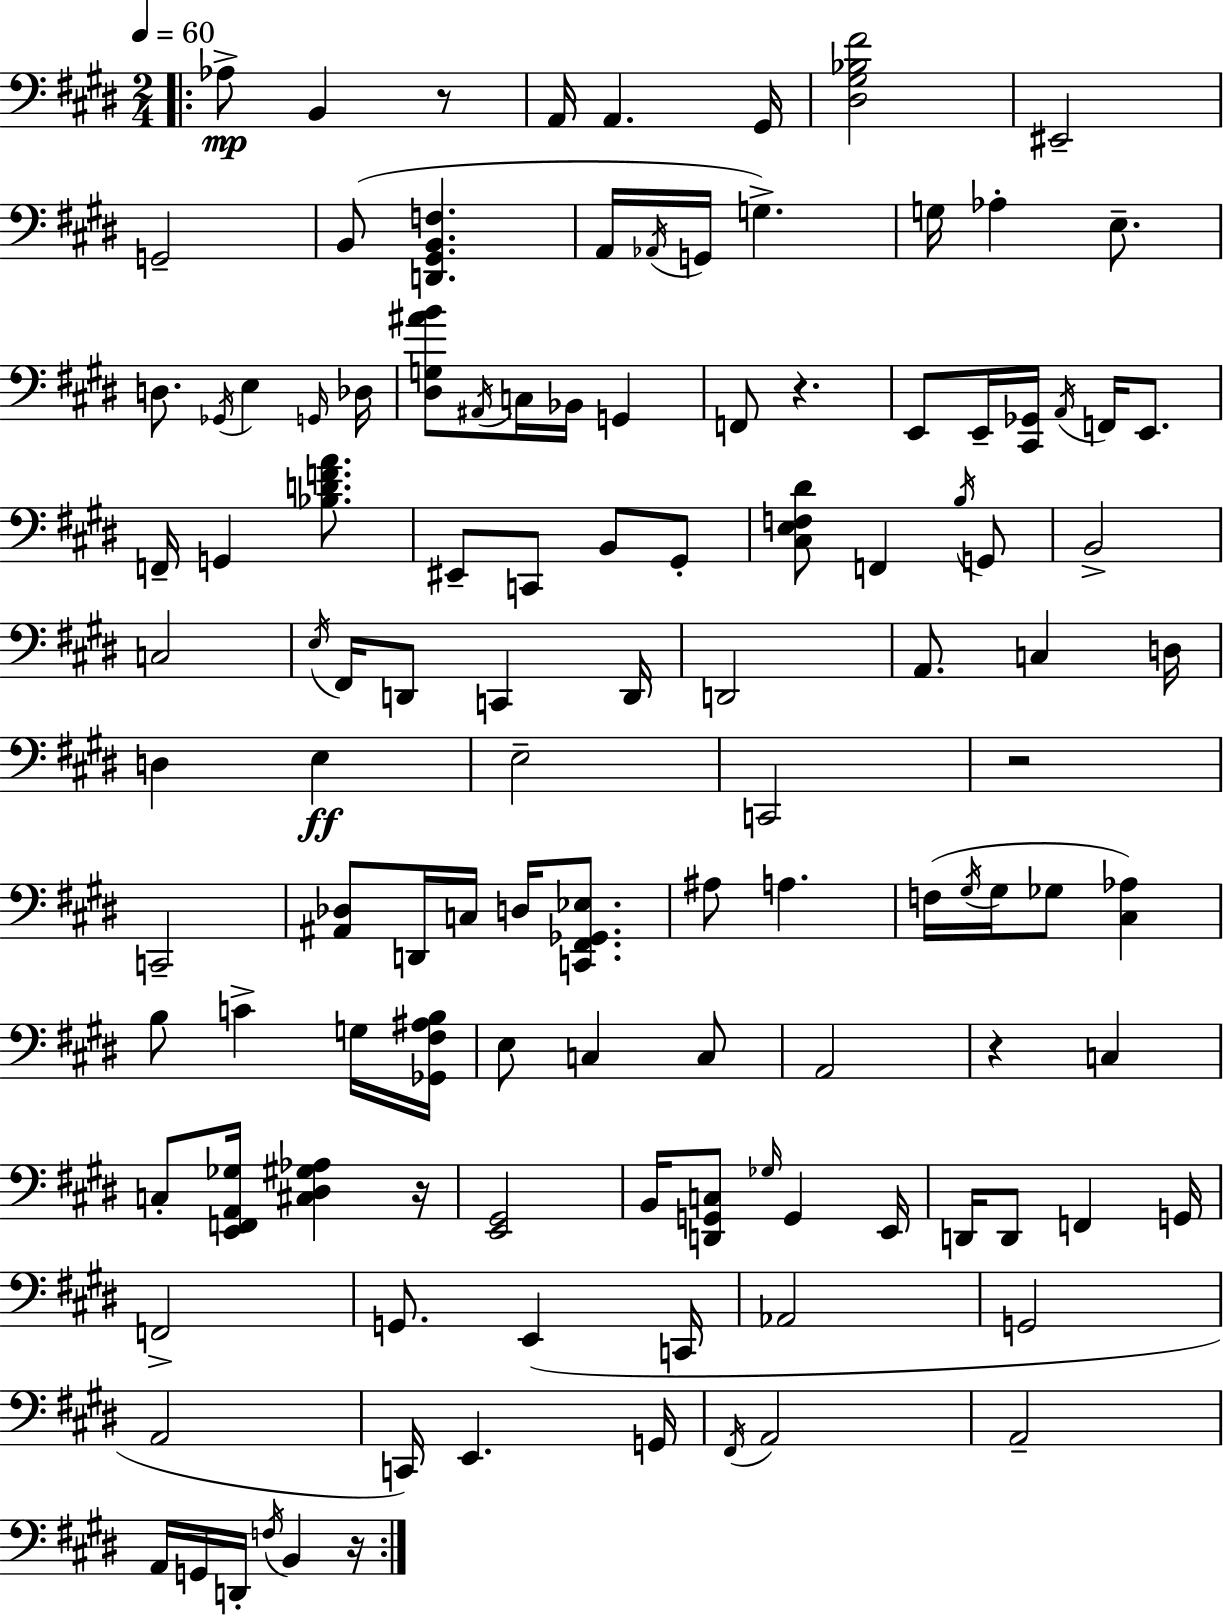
{
  \clef bass
  \numericTimeSignature
  \time 2/4
  \key e \major
  \tempo 4 = 60
  \repeat volta 2 { \bar ".|:" aes8->\mp b,4 r8 | a,16 a,4. gis,16 | <dis gis bes fis'>2 | eis,2-- | \break g,2-- | b,8( <d, gis, b, f>4. | a,16 \acciaccatura { aes,16 } g,16 g4.->) | g16 aes4-. e8.-- | \break d8. \acciaccatura { ges,16 } e4 \grace { g,16 } des16 | <dis g ais' b'>8 \acciaccatura { ais,16 } c16 bes,16 g,4 | f,8 r4. | e,8 e,16-- <cis, ges,>16 \acciaccatura { a,16 } f,16 e,8. | \break f,16-- g,4 <bes d' f' a'>8. | eis,8-- c,8 b,8 gis,8-. | <cis e f dis'>8 f,4 \acciaccatura { b16 } g,8 | b,2-> | \break c2 | \acciaccatura { e16 } fis,16 d,8 c,4 d,16 | d,2 | a,8. c4 d16 | \break d4 e4\ff | e2-- | c,2 | r2 | \break c,2-- | <ais, des>8 d,16 c16 d16 <c, fis, ges, ees>8. | ais8 a4. | f16( \acciaccatura { gis16 } gis16 ges8 <cis aes>4) | \break b8 c'4-> g16 <ges, fis ais b>16 | e8 c4 c8 | a,2 | r4 c4 | \break c8-. <e, f, a, ges>16 <cis dis gis aes>4 r16 | <e, gis,>2 | b,16 <d, g, c>8 \grace { ges16 } g,4 e,16 | d,16 d,8 f,4 g,16 | \break f,2-> | g,8. e,4( c,16 | aes,2 | g,2 | \break a,2 | c,16) e,4. g,16 | \acciaccatura { fis,16 } a,2 | a,2-- | \break a,16 g,16 d,16-. \acciaccatura { f16 } b,4 r16 | }
}